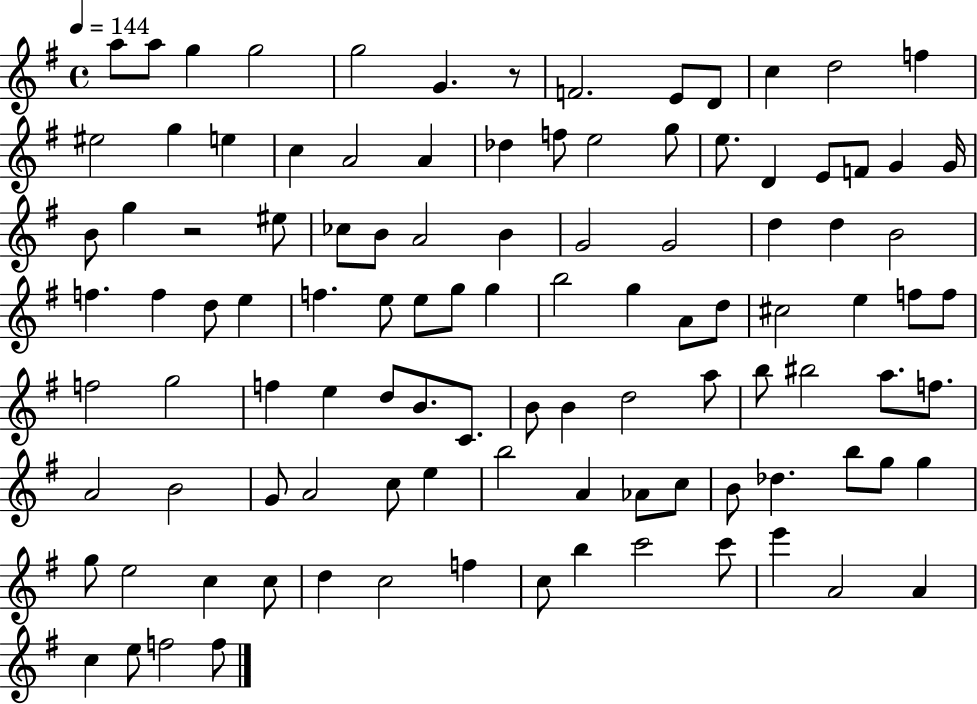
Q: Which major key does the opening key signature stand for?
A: G major